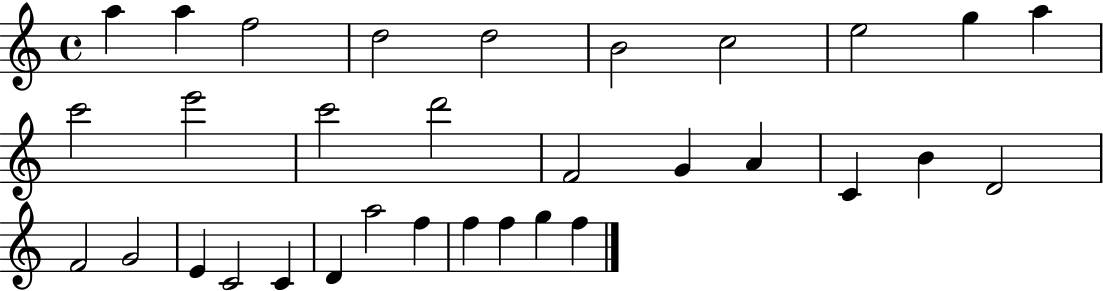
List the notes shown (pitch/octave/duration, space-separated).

A5/q A5/q F5/h D5/h D5/h B4/h C5/h E5/h G5/q A5/q C6/h E6/h C6/h D6/h F4/h G4/q A4/q C4/q B4/q D4/h F4/h G4/h E4/q C4/h C4/q D4/q A5/h F5/q F5/q F5/q G5/q F5/q